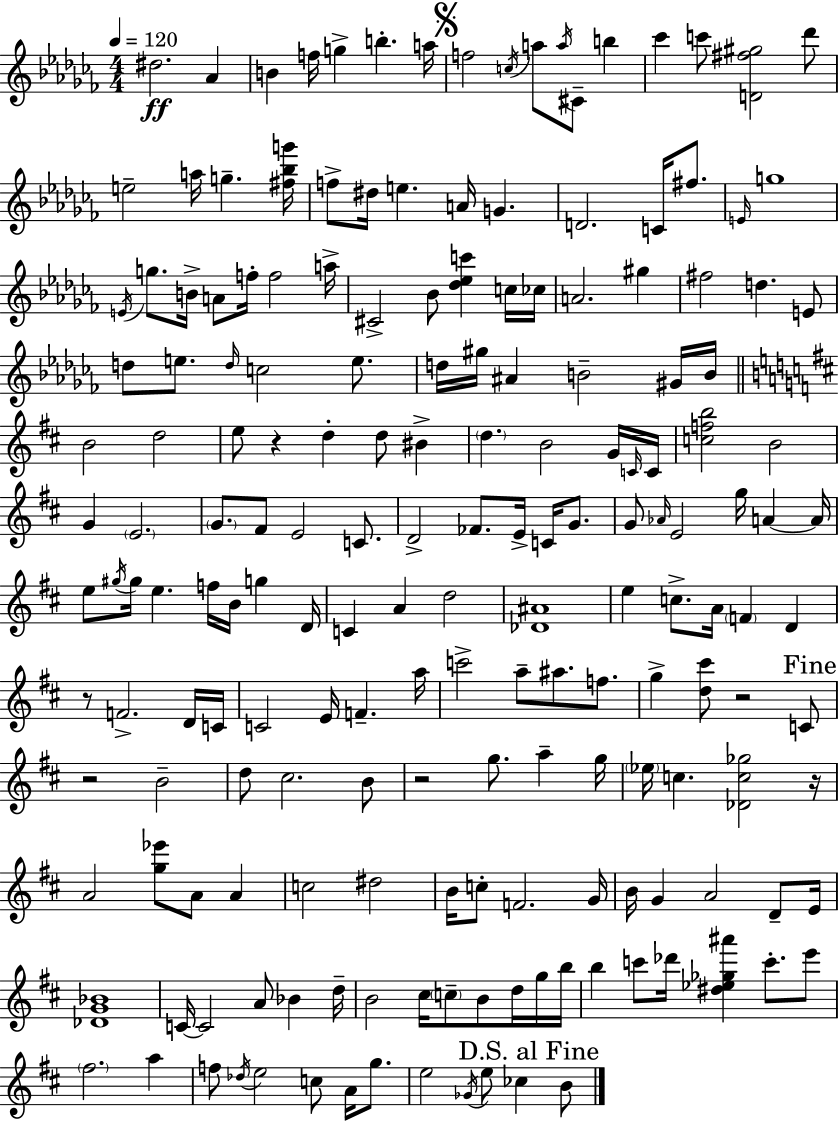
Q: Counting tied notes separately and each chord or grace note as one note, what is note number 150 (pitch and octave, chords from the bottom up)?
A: Bb4